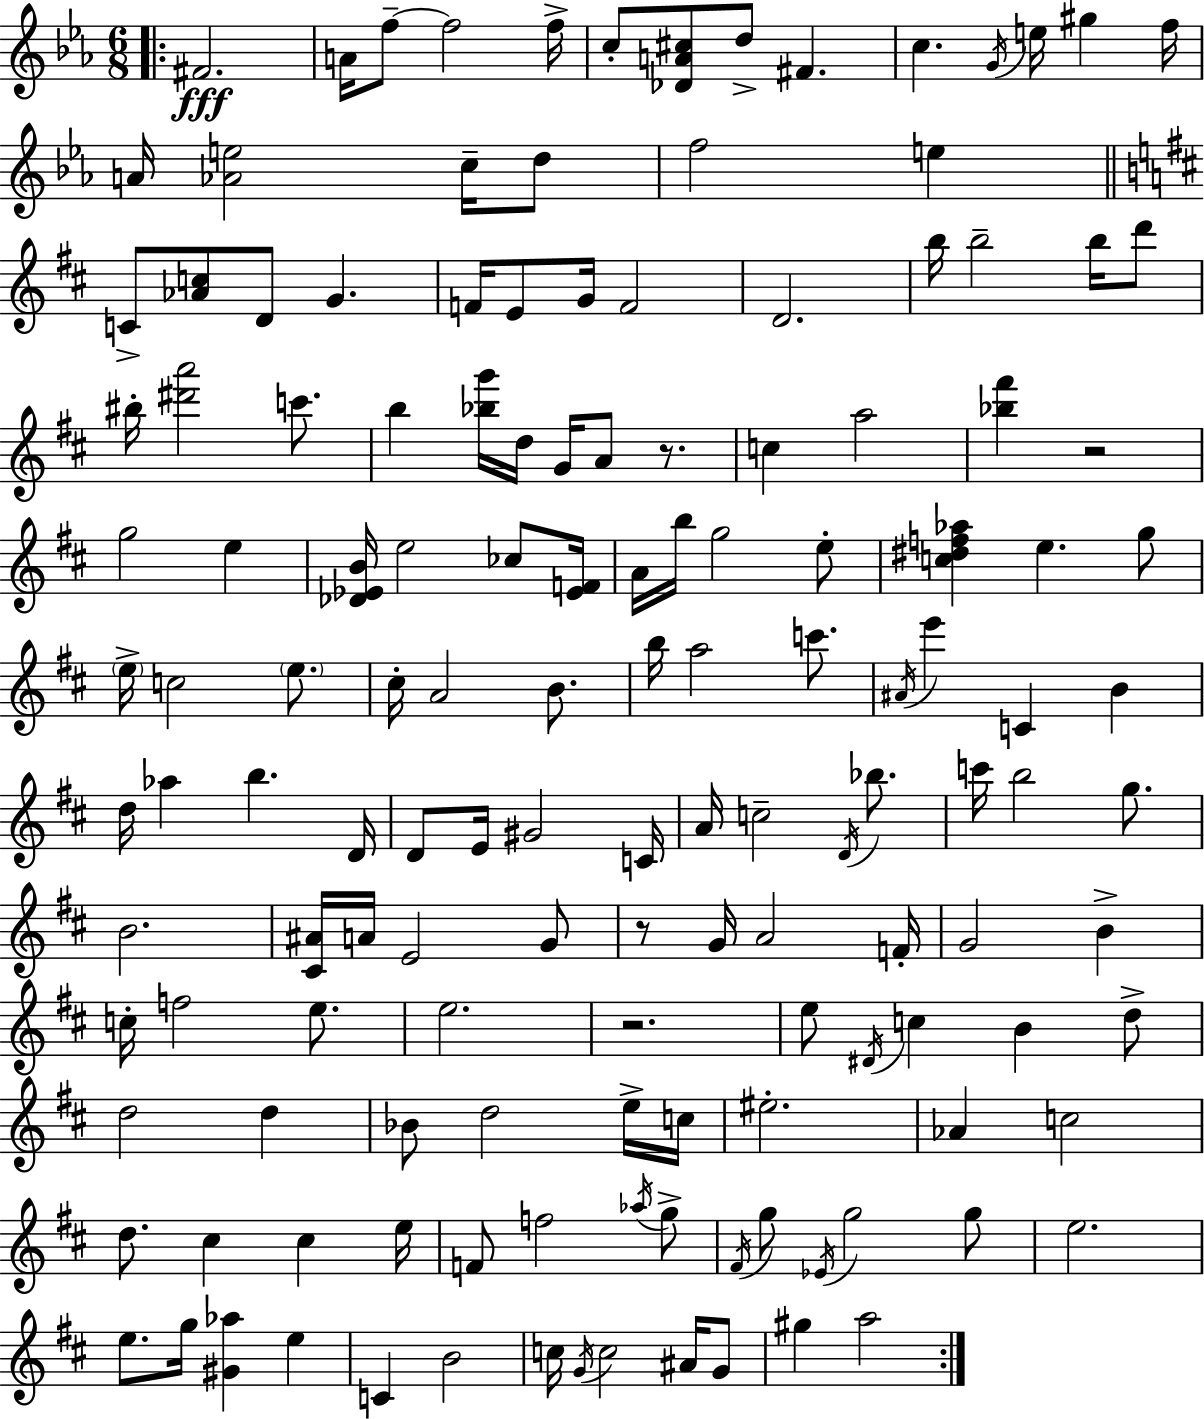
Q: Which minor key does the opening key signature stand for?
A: C minor